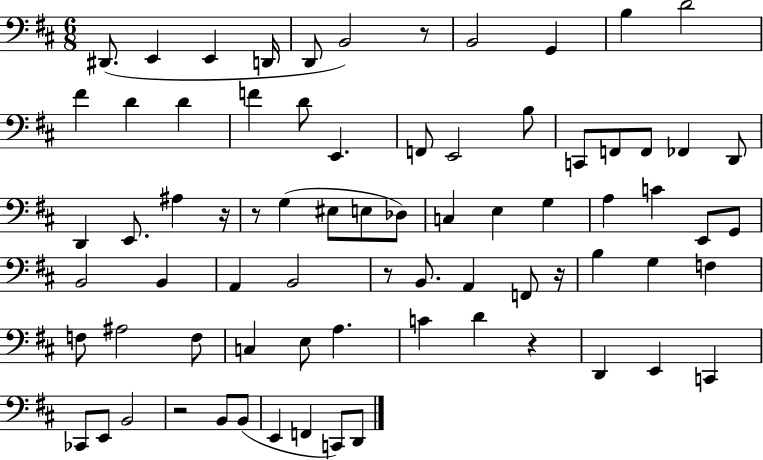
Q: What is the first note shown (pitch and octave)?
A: D#2